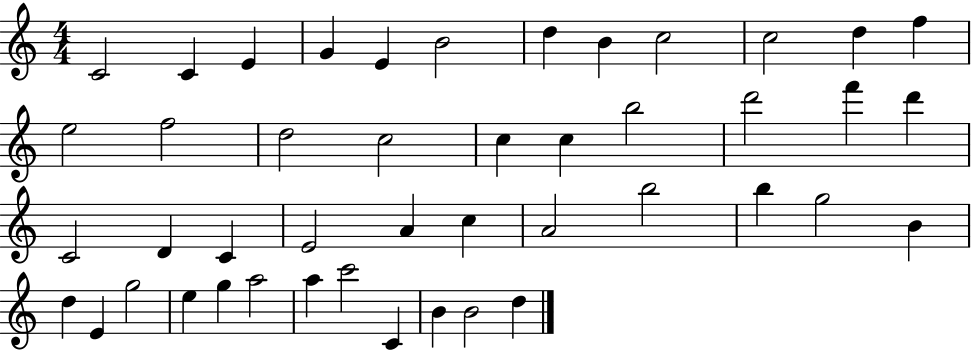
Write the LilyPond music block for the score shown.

{
  \clef treble
  \numericTimeSignature
  \time 4/4
  \key c \major
  c'2 c'4 e'4 | g'4 e'4 b'2 | d''4 b'4 c''2 | c''2 d''4 f''4 | \break e''2 f''2 | d''2 c''2 | c''4 c''4 b''2 | d'''2 f'''4 d'''4 | \break c'2 d'4 c'4 | e'2 a'4 c''4 | a'2 b''2 | b''4 g''2 b'4 | \break d''4 e'4 g''2 | e''4 g''4 a''2 | a''4 c'''2 c'4 | b'4 b'2 d''4 | \break \bar "|."
}